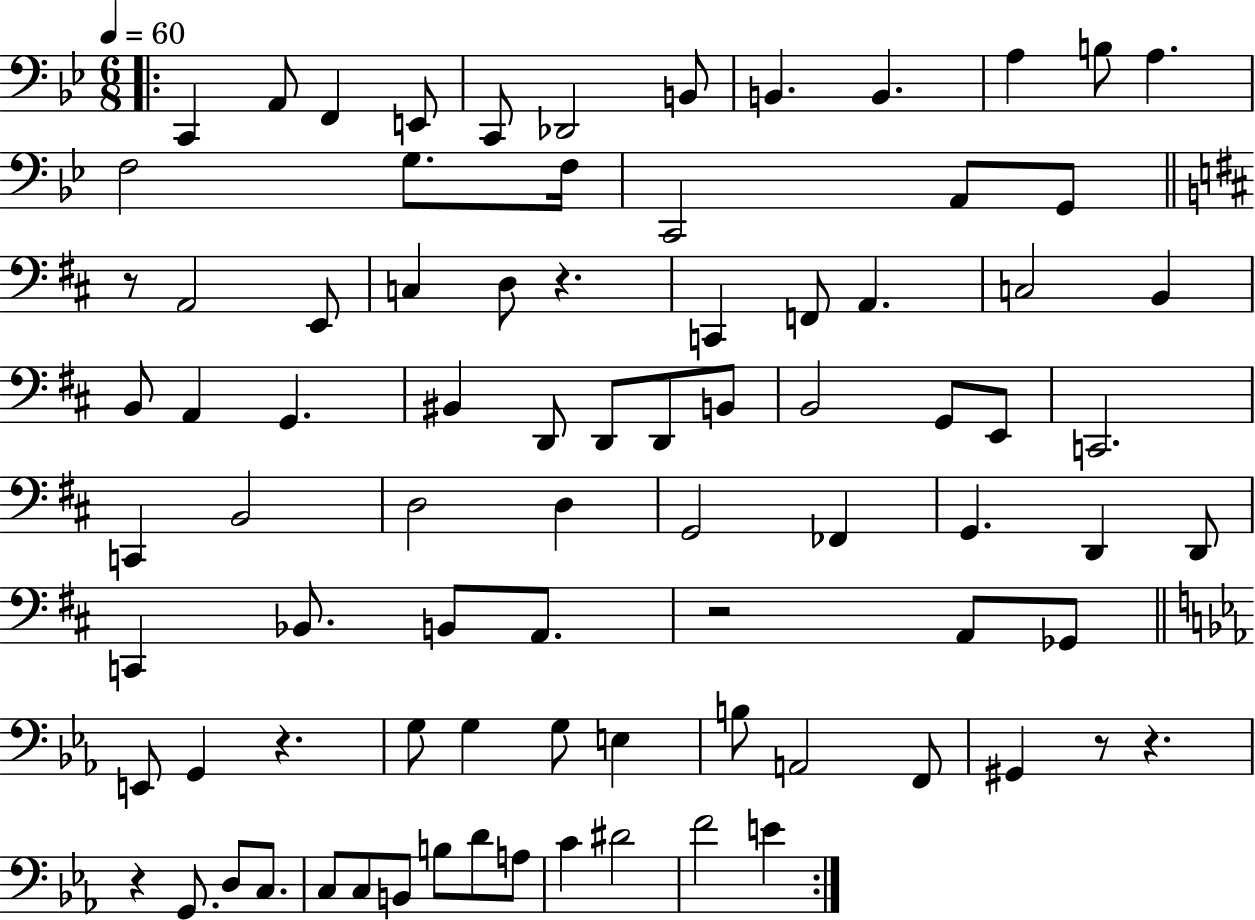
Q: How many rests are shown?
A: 7